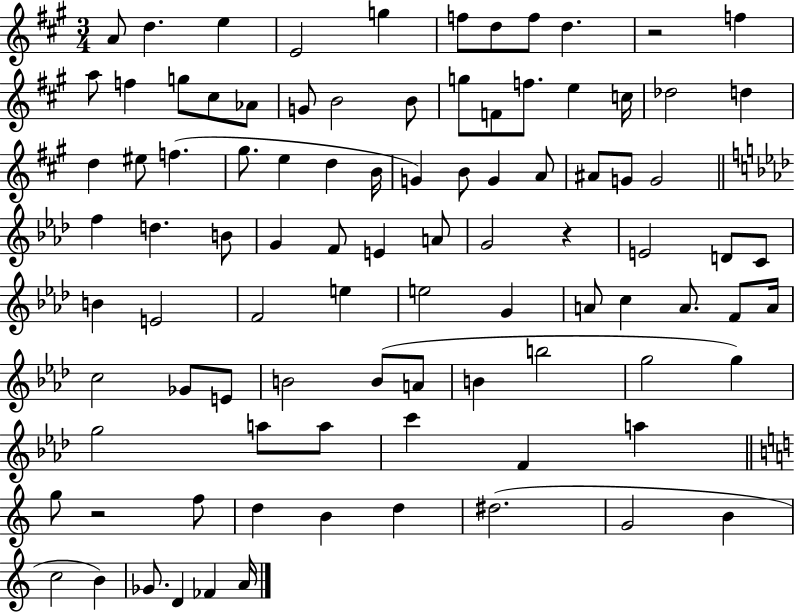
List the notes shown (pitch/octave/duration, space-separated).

A4/e D5/q. E5/q E4/h G5/q F5/e D5/e F5/e D5/q. R/h F5/q A5/e F5/q G5/e C#5/e Ab4/e G4/e B4/h B4/e G5/e F4/e F5/e. E5/q C5/s Db5/h D5/q D5/q E#5/e F5/q. G#5/e. E5/q D5/q B4/s G4/q B4/e G4/q A4/e A#4/e G4/e G4/h F5/q D5/q. B4/e G4/q F4/e E4/q A4/e G4/h R/q E4/h D4/e C4/e B4/q E4/h F4/h E5/q E5/h G4/q A4/e C5/q A4/e. F4/e A4/s C5/h Gb4/e E4/e B4/h B4/e A4/e B4/q B5/h G5/h G5/q G5/h A5/e A5/e C6/q F4/q A5/q G5/e R/h F5/e D5/q B4/q D5/q D#5/h. G4/h B4/q C5/h B4/q Gb4/e. D4/q Fb4/q A4/s